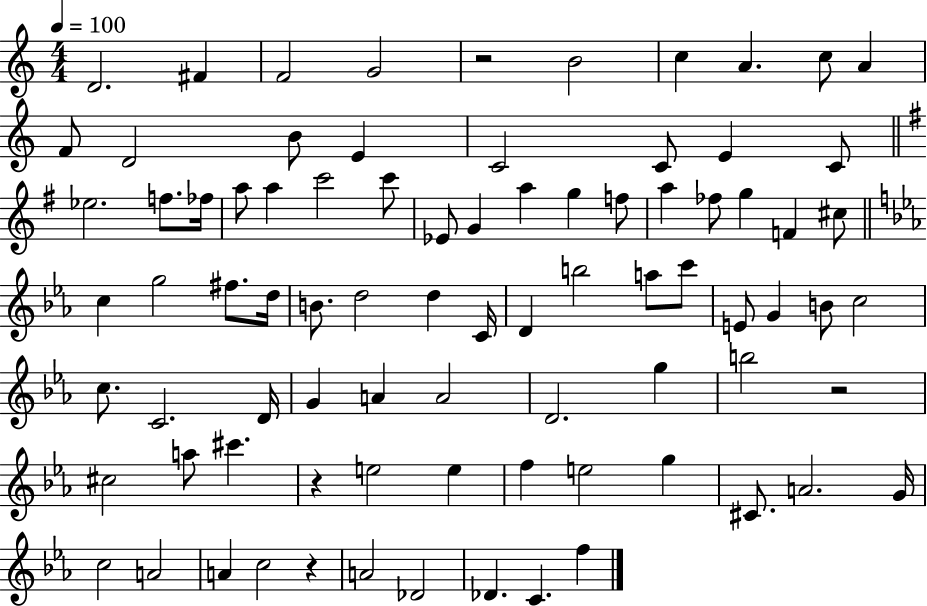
{
  \clef treble
  \numericTimeSignature
  \time 4/4
  \key c \major
  \tempo 4 = 100
  d'2. fis'4 | f'2 g'2 | r2 b'2 | c''4 a'4. c''8 a'4 | \break f'8 d'2 b'8 e'4 | c'2 c'8 e'4 c'8 | \bar "||" \break \key g \major ees''2. f''8. fes''16 | a''8 a''4 c'''2 c'''8 | ees'8 g'4 a''4 g''4 f''8 | a''4 fes''8 g''4 f'4 cis''8 | \break \bar "||" \break \key ees \major c''4 g''2 fis''8. d''16 | b'8. d''2 d''4 c'16 | d'4 b''2 a''8 c'''8 | e'8 g'4 b'8 c''2 | \break c''8. c'2. d'16 | g'4 a'4 a'2 | d'2. g''4 | b''2 r2 | \break cis''2 a''8 cis'''4. | r4 e''2 e''4 | f''4 e''2 g''4 | cis'8. a'2. g'16 | \break c''2 a'2 | a'4 c''2 r4 | a'2 des'2 | des'4. c'4. f''4 | \break \bar "|."
}